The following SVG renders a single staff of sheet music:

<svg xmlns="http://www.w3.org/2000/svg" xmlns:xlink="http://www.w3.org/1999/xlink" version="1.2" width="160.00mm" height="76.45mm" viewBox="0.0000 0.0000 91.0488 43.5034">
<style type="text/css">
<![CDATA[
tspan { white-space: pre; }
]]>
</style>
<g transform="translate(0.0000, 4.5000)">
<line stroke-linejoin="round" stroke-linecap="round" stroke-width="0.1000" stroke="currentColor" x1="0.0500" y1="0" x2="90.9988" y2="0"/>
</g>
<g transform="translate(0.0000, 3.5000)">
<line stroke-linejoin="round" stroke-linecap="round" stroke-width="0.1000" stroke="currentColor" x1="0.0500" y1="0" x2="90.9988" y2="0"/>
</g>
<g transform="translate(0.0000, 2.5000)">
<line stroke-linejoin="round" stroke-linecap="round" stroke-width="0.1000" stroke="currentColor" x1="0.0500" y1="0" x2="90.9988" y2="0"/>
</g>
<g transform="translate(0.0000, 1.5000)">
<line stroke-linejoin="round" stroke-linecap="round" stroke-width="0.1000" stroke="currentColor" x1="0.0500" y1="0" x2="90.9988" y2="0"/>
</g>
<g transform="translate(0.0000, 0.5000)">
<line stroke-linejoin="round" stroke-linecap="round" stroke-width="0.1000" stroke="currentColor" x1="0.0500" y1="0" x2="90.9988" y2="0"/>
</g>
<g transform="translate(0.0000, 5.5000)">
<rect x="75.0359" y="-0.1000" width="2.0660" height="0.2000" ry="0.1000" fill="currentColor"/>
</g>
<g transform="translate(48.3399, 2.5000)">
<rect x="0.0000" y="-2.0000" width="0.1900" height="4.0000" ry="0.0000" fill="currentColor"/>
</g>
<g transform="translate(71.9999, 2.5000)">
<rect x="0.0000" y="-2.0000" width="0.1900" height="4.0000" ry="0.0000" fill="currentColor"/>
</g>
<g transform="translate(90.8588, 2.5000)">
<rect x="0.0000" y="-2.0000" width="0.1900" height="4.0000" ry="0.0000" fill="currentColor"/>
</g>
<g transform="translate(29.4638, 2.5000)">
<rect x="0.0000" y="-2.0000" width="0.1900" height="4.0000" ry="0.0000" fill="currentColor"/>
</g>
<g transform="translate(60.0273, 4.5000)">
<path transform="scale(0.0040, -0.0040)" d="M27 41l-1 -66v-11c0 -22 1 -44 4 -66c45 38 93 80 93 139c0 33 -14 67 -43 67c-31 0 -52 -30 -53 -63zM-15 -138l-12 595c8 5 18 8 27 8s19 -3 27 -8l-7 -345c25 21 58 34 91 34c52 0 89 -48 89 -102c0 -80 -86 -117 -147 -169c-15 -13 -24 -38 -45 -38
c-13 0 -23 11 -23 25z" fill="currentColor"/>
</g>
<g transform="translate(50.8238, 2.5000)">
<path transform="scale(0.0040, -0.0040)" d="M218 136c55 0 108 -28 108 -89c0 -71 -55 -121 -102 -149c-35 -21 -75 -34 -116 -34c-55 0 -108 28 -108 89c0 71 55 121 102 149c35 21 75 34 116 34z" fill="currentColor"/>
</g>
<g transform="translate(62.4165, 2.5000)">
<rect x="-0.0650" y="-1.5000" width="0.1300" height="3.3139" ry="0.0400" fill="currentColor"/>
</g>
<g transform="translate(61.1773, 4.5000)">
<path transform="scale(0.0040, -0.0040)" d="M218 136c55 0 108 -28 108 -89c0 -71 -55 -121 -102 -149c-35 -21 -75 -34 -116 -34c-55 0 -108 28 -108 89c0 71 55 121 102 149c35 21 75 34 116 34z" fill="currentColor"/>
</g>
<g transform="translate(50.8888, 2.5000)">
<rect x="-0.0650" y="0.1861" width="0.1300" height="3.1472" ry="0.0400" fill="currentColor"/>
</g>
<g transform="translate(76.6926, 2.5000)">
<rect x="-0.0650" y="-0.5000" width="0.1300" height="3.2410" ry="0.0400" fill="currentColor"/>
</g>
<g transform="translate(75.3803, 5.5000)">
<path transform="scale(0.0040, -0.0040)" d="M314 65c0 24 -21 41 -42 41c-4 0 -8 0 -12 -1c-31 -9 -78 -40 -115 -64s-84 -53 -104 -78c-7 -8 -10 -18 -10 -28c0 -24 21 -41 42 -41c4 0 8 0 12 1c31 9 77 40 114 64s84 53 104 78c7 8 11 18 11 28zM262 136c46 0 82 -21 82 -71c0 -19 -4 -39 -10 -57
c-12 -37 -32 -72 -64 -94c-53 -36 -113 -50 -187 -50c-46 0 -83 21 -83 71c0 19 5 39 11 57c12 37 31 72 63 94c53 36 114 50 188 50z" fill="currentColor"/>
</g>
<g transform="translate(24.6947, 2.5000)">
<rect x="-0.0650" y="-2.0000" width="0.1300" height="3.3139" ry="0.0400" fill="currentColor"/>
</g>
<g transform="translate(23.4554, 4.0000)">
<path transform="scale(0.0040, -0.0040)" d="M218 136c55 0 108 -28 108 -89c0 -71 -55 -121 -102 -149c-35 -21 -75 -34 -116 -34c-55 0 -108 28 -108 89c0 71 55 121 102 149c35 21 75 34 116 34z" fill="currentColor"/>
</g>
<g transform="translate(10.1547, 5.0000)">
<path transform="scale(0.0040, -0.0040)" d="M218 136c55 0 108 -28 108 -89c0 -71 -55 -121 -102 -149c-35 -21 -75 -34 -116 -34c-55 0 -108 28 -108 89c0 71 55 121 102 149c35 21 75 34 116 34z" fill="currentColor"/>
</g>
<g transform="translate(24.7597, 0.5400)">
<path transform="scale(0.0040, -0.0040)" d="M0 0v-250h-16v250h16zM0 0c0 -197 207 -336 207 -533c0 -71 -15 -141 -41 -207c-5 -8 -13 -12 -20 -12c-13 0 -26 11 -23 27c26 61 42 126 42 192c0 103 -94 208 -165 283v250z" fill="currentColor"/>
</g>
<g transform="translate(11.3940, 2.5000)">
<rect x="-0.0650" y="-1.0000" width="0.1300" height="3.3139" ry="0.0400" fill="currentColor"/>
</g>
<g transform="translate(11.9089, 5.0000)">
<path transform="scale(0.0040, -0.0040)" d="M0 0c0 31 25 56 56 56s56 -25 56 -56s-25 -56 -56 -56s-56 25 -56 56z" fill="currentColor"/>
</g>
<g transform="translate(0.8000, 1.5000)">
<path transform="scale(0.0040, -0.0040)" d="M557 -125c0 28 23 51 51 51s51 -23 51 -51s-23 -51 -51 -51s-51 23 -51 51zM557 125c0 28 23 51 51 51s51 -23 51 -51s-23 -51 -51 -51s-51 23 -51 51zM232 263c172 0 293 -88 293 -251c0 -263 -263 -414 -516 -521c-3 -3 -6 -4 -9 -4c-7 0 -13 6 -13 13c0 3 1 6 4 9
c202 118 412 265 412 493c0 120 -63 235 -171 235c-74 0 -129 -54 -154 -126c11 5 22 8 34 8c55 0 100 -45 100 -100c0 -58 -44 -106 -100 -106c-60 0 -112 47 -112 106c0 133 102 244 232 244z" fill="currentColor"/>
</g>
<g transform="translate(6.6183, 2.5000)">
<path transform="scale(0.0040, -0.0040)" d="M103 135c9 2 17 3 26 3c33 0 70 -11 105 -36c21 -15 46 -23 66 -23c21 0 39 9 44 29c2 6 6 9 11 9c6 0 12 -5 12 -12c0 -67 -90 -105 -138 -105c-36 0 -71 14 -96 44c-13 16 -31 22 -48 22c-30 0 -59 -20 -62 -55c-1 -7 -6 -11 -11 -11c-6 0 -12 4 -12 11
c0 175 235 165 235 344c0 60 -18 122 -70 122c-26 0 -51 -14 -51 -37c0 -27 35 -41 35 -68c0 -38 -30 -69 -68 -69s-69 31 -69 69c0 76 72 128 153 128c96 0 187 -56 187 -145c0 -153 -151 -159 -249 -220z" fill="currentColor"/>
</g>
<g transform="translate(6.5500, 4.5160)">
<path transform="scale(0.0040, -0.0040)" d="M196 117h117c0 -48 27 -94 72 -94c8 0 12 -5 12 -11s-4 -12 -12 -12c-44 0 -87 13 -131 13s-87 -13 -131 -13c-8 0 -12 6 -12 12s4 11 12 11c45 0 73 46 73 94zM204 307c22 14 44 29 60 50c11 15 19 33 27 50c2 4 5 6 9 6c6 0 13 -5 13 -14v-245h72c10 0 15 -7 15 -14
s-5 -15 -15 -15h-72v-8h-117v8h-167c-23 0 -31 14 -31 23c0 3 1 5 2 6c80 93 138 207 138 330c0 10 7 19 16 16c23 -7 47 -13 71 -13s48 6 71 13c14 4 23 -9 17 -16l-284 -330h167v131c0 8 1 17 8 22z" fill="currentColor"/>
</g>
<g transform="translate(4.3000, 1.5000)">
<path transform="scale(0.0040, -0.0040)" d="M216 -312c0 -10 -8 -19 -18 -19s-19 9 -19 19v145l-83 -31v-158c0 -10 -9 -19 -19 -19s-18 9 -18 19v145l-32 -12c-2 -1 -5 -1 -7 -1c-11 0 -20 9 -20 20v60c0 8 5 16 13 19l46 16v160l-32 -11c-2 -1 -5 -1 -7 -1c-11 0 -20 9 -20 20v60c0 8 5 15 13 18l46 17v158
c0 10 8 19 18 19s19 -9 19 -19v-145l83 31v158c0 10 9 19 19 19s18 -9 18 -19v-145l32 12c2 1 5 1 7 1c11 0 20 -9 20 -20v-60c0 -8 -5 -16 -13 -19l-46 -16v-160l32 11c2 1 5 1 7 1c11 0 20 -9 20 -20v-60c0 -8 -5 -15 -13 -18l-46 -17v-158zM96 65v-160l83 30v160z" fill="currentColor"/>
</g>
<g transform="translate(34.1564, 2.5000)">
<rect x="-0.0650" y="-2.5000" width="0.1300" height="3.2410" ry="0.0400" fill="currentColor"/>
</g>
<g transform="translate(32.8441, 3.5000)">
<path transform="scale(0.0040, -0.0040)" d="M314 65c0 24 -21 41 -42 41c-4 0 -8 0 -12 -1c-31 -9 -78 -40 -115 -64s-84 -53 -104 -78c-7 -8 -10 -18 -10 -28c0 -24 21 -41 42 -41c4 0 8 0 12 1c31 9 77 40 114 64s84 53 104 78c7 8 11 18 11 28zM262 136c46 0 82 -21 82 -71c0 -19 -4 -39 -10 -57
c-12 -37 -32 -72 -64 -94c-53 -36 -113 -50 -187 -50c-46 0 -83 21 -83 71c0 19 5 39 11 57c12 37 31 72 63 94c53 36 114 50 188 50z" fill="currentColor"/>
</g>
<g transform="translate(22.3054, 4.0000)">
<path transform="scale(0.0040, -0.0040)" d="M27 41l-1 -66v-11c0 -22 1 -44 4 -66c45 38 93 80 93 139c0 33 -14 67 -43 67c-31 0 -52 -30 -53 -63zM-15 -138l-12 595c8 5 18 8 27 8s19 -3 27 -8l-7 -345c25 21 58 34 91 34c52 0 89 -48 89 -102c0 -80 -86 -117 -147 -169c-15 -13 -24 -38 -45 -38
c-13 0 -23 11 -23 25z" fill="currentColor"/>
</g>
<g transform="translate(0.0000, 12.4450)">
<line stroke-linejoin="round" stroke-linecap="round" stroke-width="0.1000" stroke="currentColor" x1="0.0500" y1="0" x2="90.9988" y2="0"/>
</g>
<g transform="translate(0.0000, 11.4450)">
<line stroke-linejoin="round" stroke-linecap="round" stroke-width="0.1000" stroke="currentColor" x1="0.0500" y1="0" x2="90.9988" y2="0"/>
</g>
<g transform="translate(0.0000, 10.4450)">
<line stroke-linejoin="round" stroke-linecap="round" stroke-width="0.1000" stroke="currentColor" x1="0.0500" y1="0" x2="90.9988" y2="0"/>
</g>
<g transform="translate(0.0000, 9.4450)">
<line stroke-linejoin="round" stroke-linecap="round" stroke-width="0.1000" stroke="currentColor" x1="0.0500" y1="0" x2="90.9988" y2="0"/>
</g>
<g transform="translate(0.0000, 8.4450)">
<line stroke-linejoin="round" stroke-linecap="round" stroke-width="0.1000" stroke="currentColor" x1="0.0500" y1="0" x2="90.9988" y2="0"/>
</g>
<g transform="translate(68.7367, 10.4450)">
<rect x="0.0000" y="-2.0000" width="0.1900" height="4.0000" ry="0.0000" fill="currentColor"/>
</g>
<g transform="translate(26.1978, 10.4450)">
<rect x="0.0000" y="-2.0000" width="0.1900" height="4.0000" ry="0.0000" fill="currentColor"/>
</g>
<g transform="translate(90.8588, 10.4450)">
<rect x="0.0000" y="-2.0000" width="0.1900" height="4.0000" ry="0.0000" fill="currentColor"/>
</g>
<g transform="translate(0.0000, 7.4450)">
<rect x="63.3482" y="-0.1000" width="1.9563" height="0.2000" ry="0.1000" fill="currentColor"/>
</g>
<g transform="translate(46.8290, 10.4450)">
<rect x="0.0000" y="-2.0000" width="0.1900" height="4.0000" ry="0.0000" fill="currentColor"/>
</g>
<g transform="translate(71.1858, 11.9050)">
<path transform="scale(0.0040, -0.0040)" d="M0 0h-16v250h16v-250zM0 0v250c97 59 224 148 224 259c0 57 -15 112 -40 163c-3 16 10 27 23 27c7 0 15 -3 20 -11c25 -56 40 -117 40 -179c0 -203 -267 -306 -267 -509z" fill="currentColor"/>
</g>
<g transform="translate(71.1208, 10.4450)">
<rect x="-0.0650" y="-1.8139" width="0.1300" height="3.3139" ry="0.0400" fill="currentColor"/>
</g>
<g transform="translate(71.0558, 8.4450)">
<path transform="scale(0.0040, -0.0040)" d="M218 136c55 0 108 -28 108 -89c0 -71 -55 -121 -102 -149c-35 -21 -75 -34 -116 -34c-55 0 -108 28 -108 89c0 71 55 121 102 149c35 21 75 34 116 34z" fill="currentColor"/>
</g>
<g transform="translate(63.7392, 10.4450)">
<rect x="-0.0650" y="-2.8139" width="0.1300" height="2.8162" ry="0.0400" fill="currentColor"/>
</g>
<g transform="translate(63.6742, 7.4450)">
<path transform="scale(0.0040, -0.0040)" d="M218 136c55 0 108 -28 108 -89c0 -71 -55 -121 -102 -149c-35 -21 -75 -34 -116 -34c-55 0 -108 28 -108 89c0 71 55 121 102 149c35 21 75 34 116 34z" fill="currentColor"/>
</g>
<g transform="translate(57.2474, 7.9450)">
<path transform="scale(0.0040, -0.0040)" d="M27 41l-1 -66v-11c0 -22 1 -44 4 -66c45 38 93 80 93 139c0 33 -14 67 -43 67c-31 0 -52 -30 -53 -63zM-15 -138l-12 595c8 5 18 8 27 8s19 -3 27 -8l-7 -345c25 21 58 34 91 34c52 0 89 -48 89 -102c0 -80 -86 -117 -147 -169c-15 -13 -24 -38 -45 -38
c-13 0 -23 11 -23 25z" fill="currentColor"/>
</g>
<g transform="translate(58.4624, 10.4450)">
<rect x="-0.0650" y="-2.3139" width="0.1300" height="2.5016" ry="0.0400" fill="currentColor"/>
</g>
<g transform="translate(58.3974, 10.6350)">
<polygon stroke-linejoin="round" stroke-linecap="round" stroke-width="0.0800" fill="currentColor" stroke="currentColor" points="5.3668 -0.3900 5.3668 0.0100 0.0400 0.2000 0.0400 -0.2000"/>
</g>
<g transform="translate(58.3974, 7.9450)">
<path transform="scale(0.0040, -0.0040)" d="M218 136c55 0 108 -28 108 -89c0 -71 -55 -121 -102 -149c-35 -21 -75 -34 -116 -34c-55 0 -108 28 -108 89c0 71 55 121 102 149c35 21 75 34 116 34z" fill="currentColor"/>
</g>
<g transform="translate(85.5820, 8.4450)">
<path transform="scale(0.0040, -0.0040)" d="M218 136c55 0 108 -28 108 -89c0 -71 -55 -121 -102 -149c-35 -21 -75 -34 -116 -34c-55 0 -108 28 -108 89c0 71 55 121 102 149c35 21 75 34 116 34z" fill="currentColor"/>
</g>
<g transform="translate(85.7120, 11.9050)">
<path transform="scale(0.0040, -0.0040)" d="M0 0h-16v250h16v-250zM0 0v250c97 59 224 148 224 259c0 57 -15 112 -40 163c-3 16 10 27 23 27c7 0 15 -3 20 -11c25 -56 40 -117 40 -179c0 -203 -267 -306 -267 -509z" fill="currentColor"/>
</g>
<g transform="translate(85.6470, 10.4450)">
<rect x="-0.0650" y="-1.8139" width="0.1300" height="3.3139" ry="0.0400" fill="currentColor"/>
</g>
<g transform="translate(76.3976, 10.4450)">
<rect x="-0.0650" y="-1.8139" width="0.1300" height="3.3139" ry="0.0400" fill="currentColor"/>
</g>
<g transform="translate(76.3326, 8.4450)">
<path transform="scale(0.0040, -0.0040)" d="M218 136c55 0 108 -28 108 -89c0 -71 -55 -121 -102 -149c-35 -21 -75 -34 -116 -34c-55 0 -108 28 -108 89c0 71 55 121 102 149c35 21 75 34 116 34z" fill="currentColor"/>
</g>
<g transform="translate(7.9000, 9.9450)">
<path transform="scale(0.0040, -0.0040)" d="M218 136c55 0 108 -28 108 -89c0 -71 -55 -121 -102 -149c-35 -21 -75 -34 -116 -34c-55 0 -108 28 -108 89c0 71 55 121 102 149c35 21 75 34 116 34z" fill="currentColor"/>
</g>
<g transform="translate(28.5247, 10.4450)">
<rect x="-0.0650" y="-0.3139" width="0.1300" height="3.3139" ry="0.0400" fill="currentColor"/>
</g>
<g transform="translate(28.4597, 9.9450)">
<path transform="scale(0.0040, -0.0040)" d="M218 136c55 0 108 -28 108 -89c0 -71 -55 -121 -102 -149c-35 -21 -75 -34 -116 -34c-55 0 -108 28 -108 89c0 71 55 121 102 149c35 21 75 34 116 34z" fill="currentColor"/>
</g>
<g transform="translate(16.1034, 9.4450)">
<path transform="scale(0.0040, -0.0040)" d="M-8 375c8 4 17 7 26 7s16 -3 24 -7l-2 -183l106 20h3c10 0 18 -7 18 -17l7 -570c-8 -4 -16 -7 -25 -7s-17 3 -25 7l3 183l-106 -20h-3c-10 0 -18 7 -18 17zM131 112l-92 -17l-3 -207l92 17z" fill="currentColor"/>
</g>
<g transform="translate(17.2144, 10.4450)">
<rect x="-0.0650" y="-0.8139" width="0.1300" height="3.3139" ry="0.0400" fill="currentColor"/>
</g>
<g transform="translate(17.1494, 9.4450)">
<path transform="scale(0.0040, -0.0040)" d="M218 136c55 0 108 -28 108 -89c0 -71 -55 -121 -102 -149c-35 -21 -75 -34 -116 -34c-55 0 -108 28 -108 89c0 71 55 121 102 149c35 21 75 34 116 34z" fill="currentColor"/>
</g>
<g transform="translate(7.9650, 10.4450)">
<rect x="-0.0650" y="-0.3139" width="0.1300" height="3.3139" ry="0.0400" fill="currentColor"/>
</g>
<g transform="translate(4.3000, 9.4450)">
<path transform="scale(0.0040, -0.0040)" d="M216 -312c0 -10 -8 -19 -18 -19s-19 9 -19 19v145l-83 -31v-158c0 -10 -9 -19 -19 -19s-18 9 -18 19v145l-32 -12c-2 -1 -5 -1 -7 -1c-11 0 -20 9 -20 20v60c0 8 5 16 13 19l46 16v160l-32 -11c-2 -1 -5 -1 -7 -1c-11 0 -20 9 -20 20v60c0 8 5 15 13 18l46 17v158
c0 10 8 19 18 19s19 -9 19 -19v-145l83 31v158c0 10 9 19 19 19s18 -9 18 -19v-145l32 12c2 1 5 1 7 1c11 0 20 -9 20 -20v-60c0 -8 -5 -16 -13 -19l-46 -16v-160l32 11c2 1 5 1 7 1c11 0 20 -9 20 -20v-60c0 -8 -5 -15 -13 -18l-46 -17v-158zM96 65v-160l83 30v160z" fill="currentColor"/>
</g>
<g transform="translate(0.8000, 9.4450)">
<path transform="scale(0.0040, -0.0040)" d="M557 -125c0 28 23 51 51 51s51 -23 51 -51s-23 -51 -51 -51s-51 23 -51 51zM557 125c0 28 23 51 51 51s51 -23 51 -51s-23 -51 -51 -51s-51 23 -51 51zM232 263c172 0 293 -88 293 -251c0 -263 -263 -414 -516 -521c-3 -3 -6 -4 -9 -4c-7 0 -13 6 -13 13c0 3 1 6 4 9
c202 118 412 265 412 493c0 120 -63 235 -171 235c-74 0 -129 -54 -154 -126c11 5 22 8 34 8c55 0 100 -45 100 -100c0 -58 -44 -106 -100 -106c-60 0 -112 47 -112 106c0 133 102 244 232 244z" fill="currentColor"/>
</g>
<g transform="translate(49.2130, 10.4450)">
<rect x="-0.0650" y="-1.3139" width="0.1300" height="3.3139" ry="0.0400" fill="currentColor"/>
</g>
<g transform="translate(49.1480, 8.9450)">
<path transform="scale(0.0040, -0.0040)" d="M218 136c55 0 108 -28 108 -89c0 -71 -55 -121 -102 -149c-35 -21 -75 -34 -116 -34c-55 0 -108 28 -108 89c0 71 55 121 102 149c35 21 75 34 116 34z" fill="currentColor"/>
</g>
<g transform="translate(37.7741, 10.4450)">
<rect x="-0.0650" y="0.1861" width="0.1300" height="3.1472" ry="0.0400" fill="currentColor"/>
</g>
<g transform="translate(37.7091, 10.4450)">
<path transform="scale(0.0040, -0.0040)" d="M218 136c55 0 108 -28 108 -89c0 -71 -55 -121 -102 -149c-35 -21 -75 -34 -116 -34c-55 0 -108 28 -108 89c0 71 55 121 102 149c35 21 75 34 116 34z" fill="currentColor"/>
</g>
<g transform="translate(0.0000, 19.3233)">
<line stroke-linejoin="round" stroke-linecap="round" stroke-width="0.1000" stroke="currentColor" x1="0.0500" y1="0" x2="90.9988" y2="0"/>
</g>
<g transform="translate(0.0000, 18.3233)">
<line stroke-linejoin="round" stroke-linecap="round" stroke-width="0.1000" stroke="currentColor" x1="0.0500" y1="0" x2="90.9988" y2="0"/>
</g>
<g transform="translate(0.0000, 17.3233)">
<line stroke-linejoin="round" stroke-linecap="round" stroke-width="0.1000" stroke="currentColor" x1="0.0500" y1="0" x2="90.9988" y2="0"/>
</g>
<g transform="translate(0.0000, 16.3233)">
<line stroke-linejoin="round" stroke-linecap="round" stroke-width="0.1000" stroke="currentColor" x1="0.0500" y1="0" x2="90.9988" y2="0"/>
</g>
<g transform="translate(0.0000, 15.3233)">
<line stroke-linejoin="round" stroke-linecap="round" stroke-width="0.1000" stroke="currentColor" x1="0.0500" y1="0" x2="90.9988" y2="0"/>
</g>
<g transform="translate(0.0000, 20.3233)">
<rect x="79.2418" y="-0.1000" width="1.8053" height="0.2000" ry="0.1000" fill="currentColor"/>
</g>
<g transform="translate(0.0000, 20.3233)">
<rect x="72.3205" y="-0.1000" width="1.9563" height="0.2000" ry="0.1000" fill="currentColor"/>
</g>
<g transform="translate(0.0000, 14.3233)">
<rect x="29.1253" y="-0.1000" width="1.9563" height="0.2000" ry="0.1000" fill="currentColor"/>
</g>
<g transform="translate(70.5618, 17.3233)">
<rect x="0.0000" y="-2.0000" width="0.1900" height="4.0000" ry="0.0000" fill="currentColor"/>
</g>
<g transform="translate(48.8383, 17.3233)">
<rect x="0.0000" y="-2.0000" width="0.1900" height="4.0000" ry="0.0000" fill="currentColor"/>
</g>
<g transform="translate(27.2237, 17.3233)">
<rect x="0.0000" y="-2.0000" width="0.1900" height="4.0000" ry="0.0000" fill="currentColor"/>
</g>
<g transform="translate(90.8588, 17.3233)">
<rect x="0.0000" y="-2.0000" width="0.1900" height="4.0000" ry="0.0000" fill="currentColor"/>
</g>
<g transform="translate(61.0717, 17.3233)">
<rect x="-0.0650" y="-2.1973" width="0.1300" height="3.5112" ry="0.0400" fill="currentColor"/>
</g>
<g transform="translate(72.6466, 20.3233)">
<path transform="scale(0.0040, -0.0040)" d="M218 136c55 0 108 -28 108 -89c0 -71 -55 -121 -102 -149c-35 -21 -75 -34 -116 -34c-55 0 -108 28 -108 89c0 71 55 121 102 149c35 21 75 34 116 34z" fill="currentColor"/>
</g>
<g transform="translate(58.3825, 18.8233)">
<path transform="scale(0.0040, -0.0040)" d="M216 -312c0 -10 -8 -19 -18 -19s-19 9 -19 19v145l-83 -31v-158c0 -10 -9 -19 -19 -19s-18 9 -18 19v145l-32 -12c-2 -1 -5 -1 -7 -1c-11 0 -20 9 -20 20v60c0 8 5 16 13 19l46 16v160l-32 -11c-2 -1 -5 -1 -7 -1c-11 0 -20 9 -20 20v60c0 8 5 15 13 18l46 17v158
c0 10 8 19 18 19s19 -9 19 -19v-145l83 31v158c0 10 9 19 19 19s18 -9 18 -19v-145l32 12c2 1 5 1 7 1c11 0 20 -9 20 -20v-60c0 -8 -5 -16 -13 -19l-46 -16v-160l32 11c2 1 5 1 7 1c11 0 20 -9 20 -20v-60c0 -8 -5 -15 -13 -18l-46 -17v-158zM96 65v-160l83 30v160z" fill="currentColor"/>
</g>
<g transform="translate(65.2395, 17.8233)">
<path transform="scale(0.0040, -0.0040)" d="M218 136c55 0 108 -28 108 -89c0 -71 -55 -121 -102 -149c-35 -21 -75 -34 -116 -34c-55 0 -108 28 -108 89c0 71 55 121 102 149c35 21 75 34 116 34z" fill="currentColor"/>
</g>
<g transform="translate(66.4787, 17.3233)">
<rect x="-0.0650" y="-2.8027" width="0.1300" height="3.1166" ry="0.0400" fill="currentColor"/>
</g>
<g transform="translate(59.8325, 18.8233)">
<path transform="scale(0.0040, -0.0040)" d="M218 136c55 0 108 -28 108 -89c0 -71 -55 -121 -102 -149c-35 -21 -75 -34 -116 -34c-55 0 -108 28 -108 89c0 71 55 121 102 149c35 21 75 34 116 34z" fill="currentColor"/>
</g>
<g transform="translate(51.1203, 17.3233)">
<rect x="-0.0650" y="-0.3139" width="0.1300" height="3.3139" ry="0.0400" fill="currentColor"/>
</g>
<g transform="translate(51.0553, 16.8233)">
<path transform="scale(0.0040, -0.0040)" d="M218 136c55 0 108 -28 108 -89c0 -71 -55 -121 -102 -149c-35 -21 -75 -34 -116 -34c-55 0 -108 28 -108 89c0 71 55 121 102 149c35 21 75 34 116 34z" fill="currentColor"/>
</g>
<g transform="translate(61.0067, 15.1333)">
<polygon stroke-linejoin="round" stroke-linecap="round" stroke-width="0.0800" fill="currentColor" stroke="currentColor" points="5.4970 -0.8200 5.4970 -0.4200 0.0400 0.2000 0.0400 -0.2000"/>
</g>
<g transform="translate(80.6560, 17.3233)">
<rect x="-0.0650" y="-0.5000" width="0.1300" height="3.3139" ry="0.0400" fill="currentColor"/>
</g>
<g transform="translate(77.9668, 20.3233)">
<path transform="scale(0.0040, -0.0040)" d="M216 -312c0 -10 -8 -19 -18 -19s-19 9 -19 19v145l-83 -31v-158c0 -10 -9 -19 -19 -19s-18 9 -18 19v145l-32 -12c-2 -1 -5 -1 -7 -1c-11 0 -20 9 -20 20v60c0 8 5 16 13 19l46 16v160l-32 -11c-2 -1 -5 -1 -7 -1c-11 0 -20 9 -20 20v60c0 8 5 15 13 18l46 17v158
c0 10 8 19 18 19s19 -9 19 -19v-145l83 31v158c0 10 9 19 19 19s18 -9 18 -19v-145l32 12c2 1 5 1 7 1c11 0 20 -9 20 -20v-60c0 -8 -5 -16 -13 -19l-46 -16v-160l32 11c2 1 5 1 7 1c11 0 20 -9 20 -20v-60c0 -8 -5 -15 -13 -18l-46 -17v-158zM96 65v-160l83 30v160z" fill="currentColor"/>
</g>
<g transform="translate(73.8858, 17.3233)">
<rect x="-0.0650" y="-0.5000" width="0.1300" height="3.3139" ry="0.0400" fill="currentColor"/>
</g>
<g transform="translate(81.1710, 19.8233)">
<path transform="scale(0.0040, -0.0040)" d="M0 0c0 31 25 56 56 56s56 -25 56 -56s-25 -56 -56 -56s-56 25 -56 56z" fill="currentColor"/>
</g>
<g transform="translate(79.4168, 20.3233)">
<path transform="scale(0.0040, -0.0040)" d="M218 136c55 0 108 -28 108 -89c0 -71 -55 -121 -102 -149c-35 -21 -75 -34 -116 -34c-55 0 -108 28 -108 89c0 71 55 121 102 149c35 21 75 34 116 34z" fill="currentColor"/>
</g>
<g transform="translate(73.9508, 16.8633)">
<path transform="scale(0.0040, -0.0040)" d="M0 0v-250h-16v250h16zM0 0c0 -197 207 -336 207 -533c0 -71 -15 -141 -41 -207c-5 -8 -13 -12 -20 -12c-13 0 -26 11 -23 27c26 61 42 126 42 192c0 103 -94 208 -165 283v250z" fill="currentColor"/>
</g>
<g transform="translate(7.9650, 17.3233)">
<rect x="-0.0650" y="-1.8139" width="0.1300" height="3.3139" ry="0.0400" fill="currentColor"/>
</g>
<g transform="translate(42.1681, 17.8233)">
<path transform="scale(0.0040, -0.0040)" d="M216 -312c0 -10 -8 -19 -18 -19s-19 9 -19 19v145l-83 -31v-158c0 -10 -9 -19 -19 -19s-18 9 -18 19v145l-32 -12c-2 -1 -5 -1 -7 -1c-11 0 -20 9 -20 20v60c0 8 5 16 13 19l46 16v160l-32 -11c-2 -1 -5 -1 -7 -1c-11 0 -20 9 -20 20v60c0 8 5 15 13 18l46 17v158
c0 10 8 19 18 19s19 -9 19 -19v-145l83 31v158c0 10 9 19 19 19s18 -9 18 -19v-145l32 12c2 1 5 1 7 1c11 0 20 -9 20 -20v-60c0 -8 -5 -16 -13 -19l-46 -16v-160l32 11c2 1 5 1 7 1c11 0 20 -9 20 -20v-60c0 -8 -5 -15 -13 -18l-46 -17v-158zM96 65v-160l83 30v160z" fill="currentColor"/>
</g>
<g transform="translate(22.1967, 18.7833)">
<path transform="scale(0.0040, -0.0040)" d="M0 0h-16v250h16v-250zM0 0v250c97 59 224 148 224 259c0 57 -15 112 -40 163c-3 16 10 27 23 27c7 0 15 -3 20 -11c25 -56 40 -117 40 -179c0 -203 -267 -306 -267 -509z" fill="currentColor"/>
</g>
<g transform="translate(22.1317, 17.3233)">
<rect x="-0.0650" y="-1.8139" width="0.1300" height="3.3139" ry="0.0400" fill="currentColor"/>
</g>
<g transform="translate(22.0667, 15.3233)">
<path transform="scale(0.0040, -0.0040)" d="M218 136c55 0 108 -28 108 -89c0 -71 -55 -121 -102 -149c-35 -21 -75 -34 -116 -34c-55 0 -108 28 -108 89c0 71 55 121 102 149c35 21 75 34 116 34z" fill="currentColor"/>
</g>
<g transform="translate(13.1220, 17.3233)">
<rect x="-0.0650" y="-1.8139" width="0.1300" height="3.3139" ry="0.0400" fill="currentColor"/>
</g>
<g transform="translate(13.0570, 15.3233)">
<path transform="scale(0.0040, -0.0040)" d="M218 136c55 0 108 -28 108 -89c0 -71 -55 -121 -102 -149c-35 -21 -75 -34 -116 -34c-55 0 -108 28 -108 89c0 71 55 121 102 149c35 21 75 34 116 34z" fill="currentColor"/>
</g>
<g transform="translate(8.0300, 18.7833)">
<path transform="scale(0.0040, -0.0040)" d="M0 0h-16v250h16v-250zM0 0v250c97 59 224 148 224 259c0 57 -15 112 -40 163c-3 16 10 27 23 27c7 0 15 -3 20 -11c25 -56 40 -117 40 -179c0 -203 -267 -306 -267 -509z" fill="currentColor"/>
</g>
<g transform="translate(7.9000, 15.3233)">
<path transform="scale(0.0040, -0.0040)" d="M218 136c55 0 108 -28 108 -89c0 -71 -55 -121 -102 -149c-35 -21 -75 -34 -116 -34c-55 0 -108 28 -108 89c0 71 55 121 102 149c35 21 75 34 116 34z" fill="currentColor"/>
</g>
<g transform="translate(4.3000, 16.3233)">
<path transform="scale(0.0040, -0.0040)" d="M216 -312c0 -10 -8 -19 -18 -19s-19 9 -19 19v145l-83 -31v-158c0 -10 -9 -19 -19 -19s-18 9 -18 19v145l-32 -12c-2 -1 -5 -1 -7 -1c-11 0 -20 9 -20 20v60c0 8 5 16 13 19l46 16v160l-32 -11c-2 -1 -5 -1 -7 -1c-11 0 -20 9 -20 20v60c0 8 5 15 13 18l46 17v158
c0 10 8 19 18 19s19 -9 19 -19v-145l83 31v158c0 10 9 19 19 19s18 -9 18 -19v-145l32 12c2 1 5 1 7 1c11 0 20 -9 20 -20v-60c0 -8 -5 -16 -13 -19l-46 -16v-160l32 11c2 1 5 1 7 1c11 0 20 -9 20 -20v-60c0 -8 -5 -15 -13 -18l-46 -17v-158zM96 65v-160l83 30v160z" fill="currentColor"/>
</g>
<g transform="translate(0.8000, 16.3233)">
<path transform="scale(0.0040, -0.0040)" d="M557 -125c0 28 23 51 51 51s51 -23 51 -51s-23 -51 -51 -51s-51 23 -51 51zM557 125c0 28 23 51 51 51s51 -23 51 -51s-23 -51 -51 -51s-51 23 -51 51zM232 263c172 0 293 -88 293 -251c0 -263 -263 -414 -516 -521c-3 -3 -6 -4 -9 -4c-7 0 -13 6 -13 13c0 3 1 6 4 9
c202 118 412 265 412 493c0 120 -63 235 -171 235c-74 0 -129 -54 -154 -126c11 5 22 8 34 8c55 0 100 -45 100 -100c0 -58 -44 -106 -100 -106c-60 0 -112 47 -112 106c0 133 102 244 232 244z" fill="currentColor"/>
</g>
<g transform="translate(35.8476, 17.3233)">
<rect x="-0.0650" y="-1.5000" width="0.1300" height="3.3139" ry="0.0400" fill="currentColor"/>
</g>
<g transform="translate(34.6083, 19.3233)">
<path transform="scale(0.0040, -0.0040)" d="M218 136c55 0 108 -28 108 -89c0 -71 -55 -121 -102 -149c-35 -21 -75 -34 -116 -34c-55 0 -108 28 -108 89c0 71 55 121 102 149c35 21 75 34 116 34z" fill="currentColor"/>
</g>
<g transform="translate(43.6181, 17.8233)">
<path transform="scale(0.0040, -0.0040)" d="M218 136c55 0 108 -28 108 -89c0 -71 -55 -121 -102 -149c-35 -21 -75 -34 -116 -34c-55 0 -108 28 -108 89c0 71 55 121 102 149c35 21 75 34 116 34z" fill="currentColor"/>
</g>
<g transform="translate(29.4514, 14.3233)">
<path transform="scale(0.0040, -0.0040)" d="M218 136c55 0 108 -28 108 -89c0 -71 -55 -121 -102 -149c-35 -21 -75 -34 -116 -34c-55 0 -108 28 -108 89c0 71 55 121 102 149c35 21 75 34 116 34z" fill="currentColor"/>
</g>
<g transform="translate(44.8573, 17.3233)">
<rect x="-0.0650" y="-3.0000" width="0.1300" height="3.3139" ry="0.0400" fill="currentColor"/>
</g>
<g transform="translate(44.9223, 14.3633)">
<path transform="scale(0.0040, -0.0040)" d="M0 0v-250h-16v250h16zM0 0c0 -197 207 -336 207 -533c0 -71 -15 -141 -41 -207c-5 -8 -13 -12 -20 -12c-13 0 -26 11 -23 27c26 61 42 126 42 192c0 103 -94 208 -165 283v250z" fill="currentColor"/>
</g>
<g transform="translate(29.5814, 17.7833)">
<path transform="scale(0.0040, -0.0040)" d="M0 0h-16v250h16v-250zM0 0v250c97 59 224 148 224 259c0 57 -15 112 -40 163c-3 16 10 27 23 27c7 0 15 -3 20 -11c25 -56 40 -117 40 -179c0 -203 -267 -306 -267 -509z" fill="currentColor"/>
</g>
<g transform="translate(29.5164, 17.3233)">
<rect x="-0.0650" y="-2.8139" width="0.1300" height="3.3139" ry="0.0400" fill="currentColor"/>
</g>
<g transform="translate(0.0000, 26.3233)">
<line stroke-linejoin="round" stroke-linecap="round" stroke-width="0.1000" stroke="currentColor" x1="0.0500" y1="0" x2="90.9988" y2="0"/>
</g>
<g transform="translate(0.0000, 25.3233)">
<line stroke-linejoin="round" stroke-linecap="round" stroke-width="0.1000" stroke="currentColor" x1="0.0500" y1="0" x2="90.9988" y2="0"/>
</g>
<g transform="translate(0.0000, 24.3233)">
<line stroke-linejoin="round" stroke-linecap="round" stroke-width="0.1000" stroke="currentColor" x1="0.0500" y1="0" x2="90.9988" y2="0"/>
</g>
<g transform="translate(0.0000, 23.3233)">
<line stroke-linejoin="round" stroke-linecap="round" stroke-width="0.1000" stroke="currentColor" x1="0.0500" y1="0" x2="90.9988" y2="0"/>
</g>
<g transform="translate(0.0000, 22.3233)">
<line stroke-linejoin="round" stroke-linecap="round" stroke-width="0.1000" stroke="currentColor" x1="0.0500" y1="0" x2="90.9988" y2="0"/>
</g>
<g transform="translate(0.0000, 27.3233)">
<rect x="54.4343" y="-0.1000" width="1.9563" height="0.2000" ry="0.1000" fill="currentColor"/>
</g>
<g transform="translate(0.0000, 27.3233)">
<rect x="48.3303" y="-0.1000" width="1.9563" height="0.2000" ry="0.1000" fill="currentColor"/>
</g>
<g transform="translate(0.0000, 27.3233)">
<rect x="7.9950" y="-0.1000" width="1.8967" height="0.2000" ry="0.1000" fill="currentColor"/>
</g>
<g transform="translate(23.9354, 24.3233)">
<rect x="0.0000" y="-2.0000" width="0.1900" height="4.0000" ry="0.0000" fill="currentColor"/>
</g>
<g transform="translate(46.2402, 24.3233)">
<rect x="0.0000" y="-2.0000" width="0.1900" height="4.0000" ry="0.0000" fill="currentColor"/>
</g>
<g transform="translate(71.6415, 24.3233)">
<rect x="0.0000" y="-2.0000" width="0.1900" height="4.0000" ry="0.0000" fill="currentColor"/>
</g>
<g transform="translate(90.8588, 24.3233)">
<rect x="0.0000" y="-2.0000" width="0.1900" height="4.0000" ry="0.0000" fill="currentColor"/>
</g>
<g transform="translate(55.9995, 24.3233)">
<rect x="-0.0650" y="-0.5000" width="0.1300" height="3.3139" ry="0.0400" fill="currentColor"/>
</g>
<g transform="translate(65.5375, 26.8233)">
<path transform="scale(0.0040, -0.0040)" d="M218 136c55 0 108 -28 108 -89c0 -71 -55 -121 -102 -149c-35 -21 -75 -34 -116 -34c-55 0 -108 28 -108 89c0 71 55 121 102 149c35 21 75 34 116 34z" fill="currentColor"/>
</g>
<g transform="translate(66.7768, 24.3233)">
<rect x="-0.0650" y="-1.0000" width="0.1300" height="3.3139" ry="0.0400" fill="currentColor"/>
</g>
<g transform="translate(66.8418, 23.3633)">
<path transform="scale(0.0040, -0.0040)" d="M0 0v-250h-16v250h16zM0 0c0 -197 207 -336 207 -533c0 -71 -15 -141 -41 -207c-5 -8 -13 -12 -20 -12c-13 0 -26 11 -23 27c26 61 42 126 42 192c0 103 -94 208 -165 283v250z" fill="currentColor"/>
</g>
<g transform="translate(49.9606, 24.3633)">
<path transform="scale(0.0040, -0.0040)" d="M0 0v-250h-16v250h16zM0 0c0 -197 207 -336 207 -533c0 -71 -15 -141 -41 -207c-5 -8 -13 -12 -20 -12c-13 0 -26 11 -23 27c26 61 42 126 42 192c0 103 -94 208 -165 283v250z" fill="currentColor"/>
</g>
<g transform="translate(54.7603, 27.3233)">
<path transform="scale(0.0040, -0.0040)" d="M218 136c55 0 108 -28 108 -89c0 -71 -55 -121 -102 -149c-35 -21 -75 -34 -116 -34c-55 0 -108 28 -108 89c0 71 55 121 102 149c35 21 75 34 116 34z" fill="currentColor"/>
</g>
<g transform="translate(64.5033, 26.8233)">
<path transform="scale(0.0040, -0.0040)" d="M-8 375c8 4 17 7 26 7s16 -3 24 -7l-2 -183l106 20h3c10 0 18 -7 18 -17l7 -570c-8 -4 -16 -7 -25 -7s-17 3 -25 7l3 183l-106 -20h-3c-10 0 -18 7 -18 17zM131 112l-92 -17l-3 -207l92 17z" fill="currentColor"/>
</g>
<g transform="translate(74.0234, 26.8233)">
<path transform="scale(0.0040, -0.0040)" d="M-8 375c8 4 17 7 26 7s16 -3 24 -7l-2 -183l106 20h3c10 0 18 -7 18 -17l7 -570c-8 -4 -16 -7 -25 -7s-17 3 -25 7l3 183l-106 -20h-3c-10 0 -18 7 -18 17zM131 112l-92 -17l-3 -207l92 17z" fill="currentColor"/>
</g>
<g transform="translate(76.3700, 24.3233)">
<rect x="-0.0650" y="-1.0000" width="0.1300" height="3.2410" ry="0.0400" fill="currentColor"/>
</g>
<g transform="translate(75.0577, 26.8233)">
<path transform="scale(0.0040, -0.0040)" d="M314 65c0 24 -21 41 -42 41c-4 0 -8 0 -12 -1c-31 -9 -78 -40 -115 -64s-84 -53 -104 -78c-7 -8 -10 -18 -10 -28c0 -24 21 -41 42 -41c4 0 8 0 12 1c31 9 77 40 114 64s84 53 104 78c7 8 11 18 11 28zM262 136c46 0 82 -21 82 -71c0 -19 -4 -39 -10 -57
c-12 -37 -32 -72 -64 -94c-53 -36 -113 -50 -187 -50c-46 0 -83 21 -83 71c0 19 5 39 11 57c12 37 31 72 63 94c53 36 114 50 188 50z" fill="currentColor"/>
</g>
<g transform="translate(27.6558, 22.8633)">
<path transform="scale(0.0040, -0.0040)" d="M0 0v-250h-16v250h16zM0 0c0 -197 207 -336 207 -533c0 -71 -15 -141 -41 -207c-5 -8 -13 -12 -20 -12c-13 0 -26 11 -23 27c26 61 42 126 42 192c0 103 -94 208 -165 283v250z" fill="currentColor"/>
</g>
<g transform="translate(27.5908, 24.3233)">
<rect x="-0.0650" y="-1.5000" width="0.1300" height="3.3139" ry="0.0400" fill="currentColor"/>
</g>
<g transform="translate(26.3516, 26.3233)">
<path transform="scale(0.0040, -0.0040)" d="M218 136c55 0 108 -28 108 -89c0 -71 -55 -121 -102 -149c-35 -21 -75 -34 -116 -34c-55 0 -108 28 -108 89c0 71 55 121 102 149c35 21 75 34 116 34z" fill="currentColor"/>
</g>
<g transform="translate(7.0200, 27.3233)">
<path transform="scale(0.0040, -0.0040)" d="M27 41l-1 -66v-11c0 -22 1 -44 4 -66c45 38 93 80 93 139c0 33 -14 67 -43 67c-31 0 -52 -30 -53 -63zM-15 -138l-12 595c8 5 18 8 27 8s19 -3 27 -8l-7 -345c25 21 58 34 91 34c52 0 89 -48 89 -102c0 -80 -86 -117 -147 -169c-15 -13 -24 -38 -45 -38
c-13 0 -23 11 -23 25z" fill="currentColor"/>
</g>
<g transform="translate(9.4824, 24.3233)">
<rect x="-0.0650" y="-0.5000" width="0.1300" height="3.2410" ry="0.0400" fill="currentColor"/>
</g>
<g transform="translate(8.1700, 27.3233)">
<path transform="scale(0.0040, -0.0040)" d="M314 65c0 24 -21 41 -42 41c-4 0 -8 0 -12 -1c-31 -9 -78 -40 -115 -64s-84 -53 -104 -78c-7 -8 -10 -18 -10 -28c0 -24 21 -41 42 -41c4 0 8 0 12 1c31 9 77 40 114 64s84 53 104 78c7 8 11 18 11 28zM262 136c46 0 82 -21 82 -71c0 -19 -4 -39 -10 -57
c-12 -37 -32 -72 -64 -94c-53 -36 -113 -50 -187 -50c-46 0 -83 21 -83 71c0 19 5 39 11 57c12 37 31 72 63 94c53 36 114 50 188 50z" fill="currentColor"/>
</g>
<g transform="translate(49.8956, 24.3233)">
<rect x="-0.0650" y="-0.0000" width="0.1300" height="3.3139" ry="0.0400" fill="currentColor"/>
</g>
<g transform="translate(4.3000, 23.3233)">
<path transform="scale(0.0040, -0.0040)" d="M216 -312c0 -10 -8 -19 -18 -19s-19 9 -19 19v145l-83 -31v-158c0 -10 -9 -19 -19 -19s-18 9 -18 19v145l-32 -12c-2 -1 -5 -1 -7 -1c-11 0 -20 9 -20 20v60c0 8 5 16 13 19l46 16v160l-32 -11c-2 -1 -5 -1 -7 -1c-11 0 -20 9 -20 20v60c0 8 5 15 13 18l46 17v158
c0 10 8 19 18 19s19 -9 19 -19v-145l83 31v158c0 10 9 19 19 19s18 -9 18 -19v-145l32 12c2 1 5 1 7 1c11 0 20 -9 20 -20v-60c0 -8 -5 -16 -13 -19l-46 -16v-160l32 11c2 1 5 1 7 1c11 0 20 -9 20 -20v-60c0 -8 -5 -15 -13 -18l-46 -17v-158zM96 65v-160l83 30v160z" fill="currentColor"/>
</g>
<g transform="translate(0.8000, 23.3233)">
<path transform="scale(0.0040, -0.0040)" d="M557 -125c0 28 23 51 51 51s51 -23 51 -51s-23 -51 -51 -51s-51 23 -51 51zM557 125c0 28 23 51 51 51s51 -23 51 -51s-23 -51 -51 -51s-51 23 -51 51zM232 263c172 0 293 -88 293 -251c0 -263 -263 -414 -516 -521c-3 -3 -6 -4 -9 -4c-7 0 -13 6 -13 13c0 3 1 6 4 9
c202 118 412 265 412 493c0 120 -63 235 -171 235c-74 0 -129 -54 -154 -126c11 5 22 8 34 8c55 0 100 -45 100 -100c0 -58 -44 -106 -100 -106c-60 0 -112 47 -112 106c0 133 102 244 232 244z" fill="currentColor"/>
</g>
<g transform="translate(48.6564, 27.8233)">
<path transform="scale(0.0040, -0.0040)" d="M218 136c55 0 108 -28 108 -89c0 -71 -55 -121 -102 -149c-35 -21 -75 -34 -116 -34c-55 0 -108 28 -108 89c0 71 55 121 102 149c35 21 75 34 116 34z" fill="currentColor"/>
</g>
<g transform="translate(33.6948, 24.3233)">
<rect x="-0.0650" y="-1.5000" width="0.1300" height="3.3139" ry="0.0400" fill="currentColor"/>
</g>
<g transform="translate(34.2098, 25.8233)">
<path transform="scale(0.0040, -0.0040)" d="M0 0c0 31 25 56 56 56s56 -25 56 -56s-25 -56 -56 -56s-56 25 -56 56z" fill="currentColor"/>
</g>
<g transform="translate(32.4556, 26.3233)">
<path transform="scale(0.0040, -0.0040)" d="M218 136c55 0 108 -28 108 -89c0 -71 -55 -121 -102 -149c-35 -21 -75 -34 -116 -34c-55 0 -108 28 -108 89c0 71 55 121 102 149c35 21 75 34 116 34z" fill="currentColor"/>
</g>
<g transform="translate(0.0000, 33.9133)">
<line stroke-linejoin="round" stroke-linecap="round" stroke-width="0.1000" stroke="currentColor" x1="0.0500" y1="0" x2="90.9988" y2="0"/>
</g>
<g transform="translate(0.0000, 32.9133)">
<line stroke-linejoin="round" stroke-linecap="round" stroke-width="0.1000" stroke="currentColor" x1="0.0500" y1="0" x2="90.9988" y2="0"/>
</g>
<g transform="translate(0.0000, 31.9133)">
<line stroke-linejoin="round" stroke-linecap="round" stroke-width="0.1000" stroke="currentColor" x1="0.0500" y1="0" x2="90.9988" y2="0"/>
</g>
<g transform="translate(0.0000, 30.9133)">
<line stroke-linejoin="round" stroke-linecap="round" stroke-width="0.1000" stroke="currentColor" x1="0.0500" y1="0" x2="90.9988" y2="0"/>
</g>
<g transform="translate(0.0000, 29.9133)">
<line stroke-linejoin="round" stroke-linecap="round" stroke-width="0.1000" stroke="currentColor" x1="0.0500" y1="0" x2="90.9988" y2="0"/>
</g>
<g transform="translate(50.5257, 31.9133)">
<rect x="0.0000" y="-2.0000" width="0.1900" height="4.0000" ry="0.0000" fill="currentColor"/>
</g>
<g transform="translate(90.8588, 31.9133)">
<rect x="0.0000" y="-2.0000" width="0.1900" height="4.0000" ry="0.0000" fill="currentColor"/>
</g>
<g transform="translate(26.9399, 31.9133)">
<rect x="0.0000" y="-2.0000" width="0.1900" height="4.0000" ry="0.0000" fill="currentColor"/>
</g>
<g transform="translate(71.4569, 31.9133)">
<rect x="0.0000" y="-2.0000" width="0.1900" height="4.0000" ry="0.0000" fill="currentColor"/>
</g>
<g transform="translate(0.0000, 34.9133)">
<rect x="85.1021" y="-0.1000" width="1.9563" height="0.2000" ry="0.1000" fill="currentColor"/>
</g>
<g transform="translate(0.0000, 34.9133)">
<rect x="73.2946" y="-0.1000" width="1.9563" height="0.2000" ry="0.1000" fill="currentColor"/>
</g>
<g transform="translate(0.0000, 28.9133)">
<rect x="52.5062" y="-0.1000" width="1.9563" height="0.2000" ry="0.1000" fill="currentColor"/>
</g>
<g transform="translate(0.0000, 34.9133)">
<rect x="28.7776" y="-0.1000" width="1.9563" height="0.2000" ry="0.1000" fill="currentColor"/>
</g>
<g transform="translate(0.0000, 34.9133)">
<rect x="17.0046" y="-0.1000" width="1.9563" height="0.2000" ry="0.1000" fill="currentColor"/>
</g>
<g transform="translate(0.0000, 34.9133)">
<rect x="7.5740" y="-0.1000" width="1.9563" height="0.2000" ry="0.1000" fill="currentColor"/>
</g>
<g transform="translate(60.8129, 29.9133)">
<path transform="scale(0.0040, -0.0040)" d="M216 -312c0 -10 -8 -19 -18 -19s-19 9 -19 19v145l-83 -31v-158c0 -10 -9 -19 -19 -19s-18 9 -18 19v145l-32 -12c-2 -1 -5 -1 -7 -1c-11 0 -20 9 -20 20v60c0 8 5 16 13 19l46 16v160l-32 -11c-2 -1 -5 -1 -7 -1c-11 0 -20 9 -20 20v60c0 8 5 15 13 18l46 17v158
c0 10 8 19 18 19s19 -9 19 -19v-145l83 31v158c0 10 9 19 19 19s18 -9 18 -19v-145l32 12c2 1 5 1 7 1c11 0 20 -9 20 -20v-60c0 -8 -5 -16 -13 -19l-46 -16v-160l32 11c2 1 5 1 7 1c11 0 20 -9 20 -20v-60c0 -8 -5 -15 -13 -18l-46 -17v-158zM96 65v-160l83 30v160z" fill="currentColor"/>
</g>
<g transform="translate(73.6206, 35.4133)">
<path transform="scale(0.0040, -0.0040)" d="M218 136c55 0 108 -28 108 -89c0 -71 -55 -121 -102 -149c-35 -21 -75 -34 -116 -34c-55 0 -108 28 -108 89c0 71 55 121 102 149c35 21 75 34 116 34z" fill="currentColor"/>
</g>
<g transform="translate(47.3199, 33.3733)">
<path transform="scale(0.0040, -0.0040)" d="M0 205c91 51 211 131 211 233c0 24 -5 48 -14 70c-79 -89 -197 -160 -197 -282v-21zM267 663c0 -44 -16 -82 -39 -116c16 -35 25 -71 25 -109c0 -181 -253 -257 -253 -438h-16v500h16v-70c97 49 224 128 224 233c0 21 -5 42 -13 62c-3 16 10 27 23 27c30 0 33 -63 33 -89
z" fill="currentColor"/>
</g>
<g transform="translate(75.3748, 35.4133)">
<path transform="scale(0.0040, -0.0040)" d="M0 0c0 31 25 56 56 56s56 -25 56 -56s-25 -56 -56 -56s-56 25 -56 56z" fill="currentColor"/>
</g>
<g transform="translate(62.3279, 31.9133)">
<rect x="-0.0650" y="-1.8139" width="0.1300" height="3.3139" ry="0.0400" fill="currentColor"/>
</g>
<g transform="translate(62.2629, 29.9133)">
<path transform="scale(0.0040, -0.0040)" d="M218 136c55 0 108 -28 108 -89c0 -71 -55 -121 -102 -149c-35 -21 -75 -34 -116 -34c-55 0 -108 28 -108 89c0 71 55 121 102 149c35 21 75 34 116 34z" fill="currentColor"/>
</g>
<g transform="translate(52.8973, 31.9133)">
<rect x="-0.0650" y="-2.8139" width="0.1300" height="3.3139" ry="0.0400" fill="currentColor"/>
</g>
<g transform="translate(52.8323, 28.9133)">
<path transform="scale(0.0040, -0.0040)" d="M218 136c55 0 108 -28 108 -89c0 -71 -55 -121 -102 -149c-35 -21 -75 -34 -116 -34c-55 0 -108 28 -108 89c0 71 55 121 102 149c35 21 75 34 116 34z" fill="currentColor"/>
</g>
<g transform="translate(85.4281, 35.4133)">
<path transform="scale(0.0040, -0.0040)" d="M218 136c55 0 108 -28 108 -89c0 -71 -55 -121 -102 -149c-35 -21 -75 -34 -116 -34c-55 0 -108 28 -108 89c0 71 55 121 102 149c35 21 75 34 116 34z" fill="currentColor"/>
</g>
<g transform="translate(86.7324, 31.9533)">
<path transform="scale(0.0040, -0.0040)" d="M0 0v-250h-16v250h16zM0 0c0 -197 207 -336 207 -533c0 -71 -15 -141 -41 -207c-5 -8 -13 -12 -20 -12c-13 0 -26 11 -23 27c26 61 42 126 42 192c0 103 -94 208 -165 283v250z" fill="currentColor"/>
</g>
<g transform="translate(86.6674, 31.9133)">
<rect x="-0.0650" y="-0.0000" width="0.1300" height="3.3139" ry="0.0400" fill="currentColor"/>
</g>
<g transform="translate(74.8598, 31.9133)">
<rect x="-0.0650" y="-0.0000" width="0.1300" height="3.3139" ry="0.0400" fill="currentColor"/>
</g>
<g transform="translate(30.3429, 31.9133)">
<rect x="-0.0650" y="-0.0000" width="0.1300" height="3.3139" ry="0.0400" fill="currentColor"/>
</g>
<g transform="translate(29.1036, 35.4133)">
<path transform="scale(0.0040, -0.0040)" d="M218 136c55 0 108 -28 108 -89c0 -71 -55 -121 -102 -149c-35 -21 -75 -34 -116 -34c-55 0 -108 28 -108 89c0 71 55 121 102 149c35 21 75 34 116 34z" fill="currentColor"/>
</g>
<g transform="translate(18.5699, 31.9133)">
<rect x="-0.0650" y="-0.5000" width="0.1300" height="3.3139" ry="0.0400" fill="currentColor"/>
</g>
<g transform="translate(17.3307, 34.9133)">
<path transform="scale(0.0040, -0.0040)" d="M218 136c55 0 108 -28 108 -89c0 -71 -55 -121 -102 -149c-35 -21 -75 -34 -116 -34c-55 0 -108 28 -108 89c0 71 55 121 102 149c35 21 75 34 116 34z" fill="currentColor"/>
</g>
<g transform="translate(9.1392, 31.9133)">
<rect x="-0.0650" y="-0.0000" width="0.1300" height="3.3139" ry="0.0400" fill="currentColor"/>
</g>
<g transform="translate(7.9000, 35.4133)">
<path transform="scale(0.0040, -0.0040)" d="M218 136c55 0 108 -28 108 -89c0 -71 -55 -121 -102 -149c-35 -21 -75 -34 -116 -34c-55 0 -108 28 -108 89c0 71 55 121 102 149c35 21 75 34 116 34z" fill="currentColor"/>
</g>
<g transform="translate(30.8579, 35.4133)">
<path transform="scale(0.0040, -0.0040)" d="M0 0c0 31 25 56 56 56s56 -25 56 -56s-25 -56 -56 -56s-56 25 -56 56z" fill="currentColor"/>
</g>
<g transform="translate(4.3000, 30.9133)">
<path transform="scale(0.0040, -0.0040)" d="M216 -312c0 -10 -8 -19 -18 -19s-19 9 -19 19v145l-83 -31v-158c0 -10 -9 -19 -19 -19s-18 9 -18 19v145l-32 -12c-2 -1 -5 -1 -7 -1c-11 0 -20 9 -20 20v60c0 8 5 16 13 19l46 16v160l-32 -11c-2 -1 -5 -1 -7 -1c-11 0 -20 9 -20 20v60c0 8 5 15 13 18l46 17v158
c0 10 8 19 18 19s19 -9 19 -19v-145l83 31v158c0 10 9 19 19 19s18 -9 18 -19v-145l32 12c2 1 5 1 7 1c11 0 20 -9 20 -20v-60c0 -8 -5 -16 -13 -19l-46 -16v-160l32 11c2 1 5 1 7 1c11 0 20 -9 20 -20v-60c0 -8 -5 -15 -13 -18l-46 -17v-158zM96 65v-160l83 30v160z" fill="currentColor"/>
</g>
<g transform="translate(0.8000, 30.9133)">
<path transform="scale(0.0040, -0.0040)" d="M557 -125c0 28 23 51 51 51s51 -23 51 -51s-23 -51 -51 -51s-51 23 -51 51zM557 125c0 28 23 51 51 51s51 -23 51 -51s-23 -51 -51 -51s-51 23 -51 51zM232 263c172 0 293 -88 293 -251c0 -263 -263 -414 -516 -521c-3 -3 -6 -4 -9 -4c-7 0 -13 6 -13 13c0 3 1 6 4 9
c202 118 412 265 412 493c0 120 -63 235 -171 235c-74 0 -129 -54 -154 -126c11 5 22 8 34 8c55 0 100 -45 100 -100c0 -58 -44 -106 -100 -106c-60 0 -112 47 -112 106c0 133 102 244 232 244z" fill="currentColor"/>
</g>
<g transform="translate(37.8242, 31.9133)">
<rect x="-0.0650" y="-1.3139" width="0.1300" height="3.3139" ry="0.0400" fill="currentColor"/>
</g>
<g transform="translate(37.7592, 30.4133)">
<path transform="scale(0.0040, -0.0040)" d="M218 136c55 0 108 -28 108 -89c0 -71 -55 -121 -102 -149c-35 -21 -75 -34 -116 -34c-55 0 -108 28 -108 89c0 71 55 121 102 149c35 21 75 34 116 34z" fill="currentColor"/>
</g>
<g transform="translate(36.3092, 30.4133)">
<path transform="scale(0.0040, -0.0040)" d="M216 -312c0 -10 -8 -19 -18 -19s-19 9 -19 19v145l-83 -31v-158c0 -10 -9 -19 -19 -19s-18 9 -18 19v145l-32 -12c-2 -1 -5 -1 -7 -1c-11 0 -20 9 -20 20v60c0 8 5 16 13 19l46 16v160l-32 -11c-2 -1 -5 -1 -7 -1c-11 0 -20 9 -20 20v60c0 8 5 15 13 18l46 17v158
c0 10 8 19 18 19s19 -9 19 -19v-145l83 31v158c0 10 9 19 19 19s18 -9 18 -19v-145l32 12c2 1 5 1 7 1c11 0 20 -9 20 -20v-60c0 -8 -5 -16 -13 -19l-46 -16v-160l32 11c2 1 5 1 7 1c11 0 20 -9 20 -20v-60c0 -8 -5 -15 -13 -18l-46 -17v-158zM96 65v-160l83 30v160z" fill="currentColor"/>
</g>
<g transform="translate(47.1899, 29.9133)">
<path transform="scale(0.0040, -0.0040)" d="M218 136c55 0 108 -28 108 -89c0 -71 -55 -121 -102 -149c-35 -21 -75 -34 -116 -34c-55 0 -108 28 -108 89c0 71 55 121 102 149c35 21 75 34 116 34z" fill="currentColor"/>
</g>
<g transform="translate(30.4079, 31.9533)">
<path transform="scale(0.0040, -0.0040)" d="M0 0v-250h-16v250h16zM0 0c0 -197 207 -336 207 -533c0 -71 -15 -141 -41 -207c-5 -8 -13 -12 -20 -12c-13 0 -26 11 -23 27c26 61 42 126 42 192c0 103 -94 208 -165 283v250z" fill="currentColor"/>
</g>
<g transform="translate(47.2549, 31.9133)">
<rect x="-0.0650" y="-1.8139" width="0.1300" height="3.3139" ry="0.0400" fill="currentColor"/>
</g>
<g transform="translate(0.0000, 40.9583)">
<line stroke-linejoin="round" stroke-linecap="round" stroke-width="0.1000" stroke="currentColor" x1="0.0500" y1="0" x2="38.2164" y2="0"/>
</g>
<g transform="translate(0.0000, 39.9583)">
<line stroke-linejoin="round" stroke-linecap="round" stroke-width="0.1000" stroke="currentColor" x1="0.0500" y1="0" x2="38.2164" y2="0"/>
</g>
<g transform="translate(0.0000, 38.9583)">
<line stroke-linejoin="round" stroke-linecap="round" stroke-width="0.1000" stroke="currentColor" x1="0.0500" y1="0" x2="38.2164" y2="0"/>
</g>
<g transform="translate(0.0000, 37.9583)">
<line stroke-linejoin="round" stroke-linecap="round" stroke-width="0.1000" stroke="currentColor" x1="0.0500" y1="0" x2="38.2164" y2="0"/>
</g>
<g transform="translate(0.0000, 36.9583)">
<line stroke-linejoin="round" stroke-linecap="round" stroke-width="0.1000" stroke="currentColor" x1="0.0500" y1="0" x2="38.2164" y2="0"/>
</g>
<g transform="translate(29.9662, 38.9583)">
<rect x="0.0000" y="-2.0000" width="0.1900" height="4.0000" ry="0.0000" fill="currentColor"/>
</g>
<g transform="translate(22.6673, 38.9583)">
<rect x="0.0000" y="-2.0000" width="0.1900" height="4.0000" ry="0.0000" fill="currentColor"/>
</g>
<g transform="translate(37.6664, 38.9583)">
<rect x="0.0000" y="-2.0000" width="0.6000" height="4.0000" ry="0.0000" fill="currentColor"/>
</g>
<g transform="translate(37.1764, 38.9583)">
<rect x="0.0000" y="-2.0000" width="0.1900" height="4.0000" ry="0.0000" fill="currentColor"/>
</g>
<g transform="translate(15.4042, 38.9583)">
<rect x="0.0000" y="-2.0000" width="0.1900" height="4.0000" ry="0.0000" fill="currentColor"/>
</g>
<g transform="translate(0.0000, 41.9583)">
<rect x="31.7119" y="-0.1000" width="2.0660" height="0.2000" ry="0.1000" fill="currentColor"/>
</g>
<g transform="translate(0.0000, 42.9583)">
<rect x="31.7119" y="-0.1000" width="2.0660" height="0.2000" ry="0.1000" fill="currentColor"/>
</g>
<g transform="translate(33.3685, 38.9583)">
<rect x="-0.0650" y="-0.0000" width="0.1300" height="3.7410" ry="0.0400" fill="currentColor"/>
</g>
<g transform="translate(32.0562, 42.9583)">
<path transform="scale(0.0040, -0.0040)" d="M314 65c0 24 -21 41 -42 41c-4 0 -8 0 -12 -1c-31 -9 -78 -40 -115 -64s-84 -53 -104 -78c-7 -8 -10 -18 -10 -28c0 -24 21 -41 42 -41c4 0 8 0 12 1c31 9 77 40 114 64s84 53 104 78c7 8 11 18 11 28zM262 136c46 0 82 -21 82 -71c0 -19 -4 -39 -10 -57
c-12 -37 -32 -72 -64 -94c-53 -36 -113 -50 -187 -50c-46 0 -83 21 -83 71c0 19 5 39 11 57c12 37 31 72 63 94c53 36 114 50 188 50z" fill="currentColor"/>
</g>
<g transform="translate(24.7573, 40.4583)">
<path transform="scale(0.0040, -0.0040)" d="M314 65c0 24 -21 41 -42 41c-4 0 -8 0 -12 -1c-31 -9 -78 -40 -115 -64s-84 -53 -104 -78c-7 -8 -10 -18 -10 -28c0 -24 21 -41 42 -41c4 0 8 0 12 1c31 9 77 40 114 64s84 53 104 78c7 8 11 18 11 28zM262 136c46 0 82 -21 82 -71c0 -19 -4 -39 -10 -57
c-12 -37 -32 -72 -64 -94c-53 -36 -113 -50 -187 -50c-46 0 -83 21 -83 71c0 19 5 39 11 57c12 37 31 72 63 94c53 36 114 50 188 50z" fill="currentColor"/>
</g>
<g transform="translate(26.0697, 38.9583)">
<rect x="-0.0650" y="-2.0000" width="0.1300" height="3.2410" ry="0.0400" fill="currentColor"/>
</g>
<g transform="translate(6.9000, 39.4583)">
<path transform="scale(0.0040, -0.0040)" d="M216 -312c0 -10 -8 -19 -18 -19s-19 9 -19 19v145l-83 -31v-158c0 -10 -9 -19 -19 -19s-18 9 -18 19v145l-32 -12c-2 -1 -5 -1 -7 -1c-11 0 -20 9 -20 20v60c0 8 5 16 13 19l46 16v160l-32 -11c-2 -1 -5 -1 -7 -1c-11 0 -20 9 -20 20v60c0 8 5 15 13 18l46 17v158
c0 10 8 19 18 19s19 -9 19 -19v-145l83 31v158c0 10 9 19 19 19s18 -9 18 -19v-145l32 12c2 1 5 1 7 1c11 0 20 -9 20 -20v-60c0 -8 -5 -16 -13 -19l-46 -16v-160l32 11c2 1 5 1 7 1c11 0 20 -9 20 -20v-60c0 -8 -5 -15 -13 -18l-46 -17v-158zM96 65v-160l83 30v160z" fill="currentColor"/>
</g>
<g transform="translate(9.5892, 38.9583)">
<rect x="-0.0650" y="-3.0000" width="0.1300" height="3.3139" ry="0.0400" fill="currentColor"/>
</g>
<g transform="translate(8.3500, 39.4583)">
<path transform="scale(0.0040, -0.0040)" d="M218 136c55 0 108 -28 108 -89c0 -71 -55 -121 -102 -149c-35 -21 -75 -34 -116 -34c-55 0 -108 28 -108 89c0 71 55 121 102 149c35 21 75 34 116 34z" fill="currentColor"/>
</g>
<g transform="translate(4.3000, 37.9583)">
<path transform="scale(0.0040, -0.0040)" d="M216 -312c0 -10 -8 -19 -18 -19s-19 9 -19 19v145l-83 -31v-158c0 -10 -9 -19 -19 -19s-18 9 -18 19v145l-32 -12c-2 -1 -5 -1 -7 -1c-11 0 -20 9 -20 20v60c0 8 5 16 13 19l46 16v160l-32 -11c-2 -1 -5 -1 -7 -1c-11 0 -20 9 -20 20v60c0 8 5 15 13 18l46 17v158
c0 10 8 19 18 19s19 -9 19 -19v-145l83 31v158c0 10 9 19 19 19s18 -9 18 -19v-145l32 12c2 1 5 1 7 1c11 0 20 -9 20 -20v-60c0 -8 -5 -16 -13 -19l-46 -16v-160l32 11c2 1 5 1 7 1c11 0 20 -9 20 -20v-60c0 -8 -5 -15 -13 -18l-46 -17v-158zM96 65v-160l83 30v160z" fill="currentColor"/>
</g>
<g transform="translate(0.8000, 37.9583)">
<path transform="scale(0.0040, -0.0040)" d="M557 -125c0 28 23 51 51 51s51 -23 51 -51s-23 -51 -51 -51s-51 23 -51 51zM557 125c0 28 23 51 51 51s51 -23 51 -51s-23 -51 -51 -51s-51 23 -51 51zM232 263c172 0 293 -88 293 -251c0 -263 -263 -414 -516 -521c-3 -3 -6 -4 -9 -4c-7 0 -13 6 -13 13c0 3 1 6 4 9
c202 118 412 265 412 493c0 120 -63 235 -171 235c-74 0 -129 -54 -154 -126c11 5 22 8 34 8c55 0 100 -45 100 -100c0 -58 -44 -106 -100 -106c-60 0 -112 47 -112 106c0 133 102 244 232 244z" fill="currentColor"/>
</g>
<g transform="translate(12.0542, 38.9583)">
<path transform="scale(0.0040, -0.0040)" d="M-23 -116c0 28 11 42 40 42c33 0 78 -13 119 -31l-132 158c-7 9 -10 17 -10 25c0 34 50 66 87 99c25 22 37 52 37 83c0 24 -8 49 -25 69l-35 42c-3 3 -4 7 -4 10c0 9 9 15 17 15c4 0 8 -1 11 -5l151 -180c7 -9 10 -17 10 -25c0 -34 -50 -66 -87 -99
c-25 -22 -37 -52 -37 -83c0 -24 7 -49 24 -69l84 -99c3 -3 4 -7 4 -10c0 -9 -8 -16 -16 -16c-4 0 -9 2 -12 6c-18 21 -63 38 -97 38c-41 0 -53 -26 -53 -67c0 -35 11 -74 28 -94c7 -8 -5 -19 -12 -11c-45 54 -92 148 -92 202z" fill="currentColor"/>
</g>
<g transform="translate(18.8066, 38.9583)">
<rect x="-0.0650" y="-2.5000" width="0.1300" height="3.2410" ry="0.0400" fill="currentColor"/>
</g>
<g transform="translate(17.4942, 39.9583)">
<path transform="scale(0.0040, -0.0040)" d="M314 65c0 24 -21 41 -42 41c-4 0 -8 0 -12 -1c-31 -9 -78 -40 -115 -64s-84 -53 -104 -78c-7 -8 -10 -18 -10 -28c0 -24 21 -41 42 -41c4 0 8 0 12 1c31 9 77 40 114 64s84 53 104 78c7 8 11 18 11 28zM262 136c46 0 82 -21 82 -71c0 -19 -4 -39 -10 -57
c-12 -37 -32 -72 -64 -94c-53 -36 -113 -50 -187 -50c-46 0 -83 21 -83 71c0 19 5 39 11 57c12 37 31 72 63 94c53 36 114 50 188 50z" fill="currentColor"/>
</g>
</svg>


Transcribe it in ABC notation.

X:1
T:
M:2/4
L:1/8
K:G clef=bass
F,,3 _A,, | B,,4 | D,2 _G,,2 | E,,4 |
E,2 =F,2 | E,2 D,2 | G,2 _B, C | A, A,2 A, |
A, A,2 A, | C G,,2 ^C, | E,2 ^A,, C, | E,, ^E,,3 |
_E,,4 | G,, G,,3 | D,, E,,2 =F,, | =F,,4 |
D,,2 E,,2 | D,,3/2 ^G,2 A,/2 | C2 ^A,2 | D,,3 D,, |
^C,2 z2 | B,,4 | A,,4 | C,,4 |]